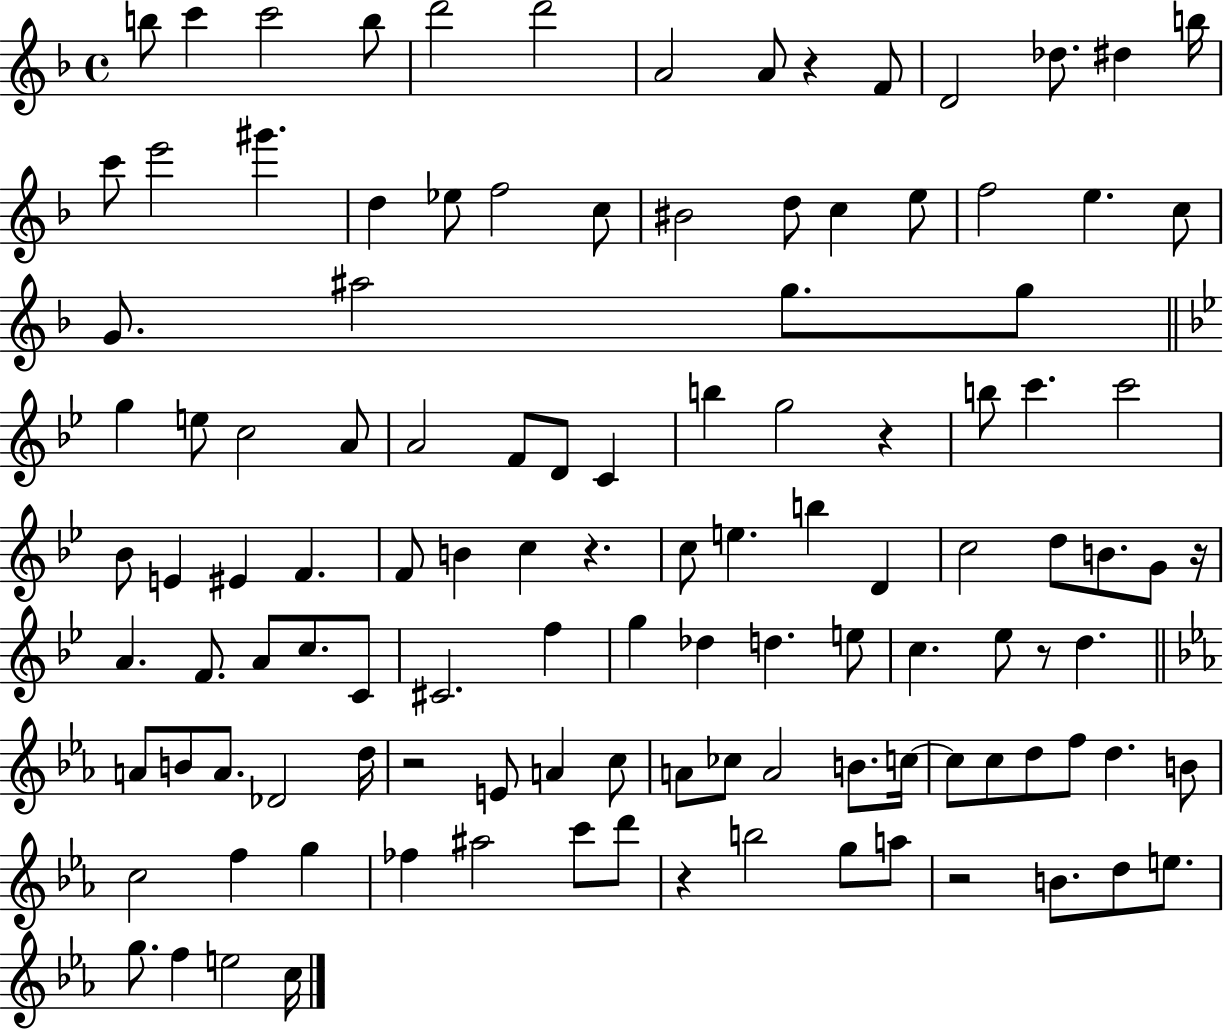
{
  \clef treble
  \time 4/4
  \defaultTimeSignature
  \key f \major
  b''8 c'''4 c'''2 b''8 | d'''2 d'''2 | a'2 a'8 r4 f'8 | d'2 des''8. dis''4 b''16 | \break c'''8 e'''2 gis'''4. | d''4 ees''8 f''2 c''8 | bis'2 d''8 c''4 e''8 | f''2 e''4. c''8 | \break g'8. ais''2 g''8. g''8 | \bar "||" \break \key g \minor g''4 e''8 c''2 a'8 | a'2 f'8 d'8 c'4 | b''4 g''2 r4 | b''8 c'''4. c'''2 | \break bes'8 e'4 eis'4 f'4. | f'8 b'4 c''4 r4. | c''8 e''4. b''4 d'4 | c''2 d''8 b'8. g'8 r16 | \break a'4. f'8. a'8 c''8. c'8 | cis'2. f''4 | g''4 des''4 d''4. e''8 | c''4. ees''8 r8 d''4. | \break \bar "||" \break \key c \minor a'8 b'8 a'8. des'2 d''16 | r2 e'8 a'4 c''8 | a'8 ces''8 a'2 b'8. c''16~ | c''8 c''8 d''8 f''8 d''4. b'8 | \break c''2 f''4 g''4 | fes''4 ais''2 c'''8 d'''8 | r4 b''2 g''8 a''8 | r2 b'8. d''8 e''8. | \break g''8. f''4 e''2 c''16 | \bar "|."
}